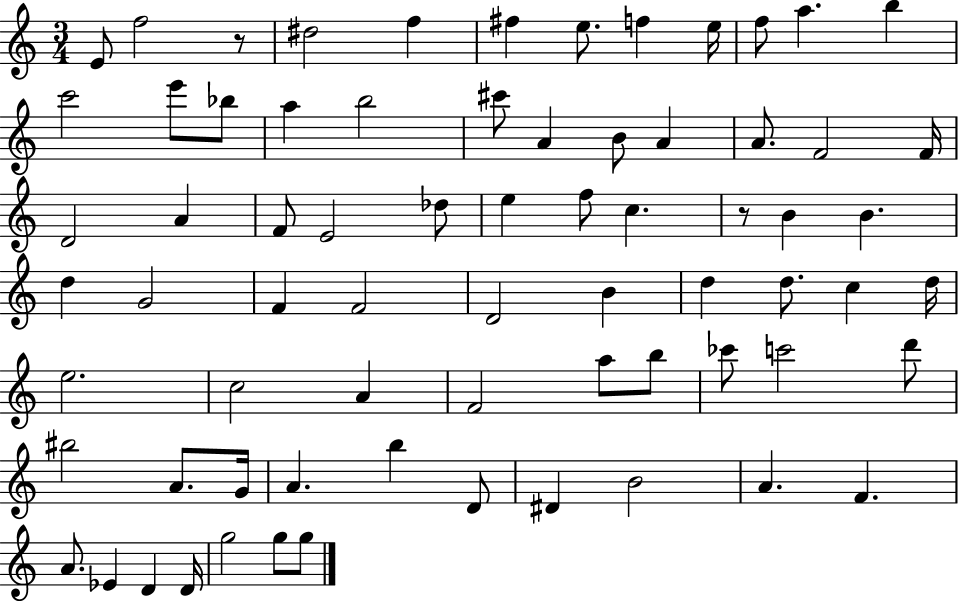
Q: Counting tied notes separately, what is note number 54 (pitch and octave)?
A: A4